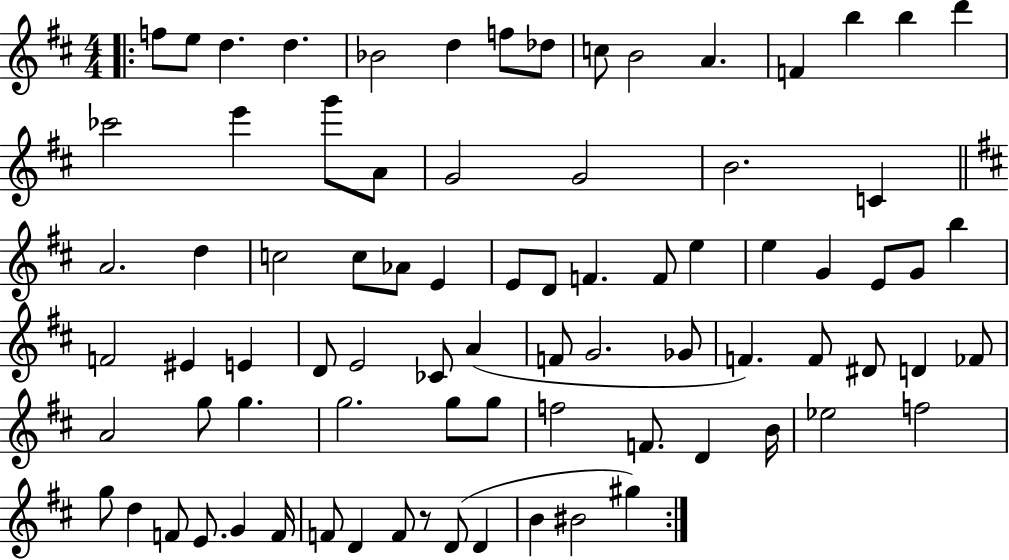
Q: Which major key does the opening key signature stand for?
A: D major